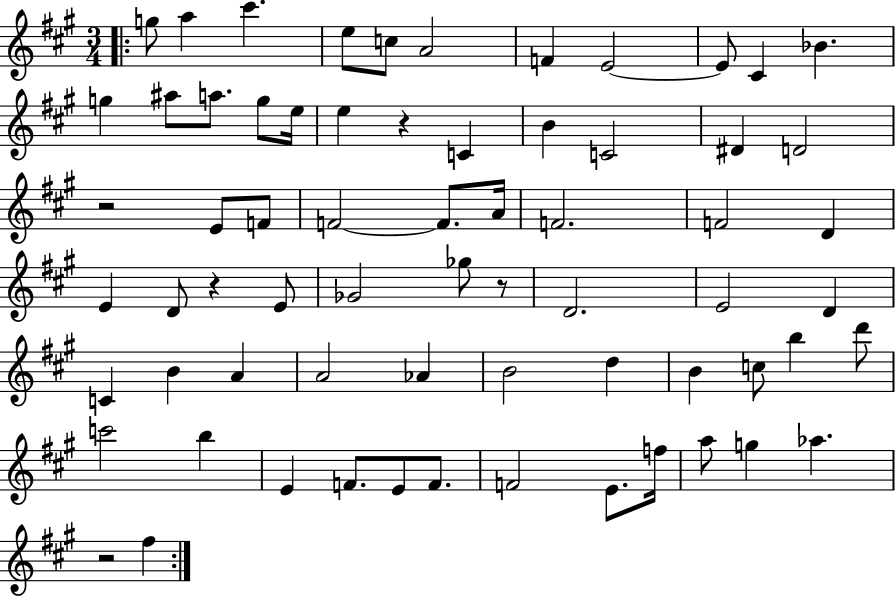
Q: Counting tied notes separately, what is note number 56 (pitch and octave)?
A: F4